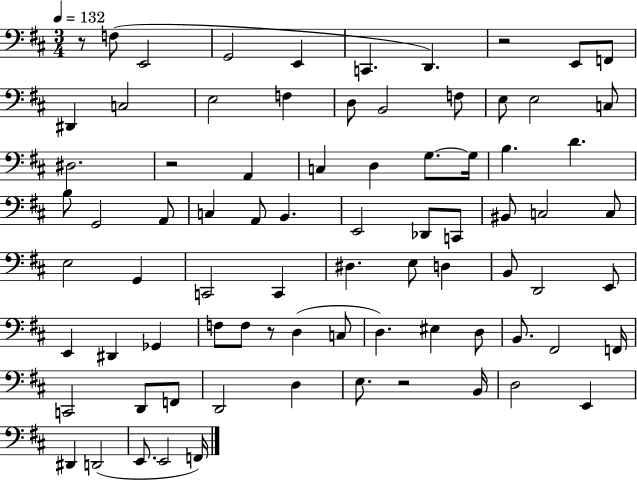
X:1
T:
M:3/4
L:1/8
Q:1/4=132
K:D clef=bass
z (=F, E,,4 | G,,4 E,,2 | =C,,3 D,,3) | z4 E,, =F,, |
^D,,2 =C,4 | E,4 =F,2 | D, B,,4 =F, | E, E,4 =C, |
^D,6 | z4 A,,2 | =C,2 D,2 G,3/2- G,/2 | B,3 D3 |
B, G,,4 A,, | =C,2 A,, B,,3 | E,,4 _D,, =C,, | ^B,, =C,4 =C, |
E,4 G,,2 | =C,,4 =C,,2 | ^D,3 E, =D,2 | B,, D,,4 E,, |
E,,2 ^D,,2 _G,,2 | =F, =F, z (D,2 =C, | D,3) ^E,2 D, | B,,3/2 F,,4 =F,,/2 |
=C,,4 D,, =F,, | D,,4 D,2 | E,3/2 z4 B,,/2 | D,4 E,,2 |
^D,,2 (=D,,4 | E,,3/2 E,,4 =F,,/2) |]